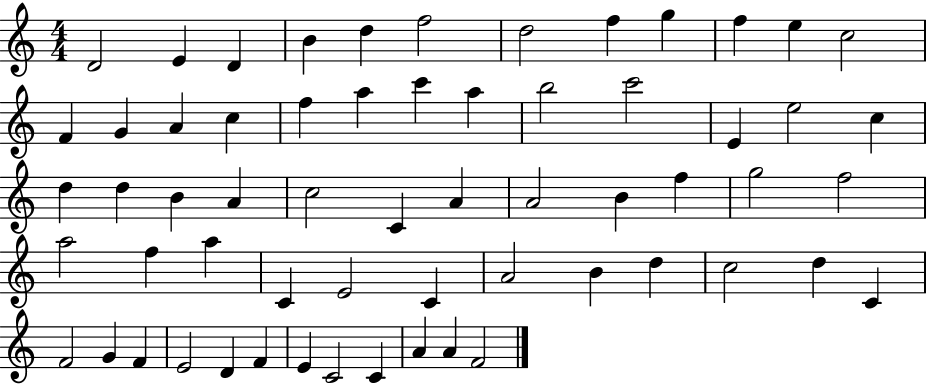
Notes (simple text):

D4/h E4/q D4/q B4/q D5/q F5/h D5/h F5/q G5/q F5/q E5/q C5/h F4/q G4/q A4/q C5/q F5/q A5/q C6/q A5/q B5/h C6/h E4/q E5/h C5/q D5/q D5/q B4/q A4/q C5/h C4/q A4/q A4/h B4/q F5/q G5/h F5/h A5/h F5/q A5/q C4/q E4/h C4/q A4/h B4/q D5/q C5/h D5/q C4/q F4/h G4/q F4/q E4/h D4/q F4/q E4/q C4/h C4/q A4/q A4/q F4/h